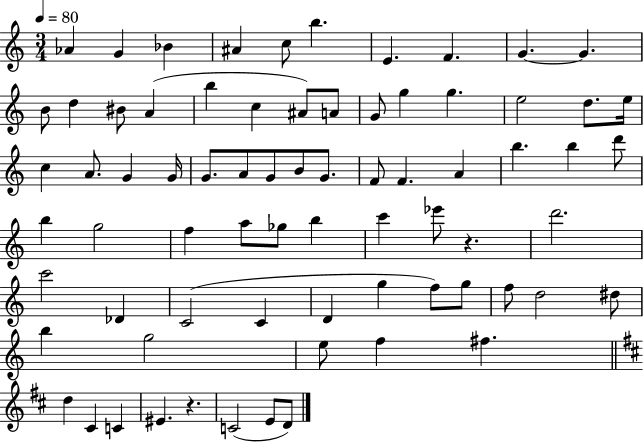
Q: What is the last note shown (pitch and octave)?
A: D4